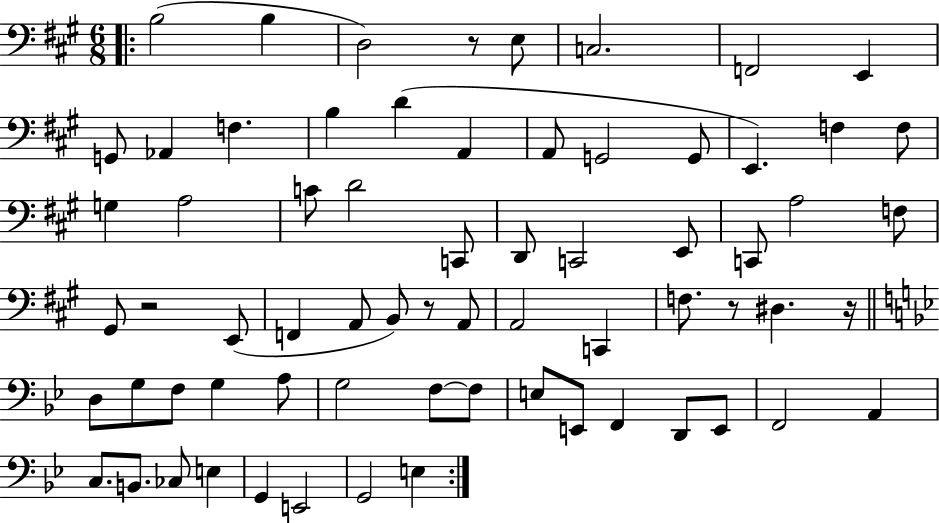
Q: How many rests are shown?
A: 5